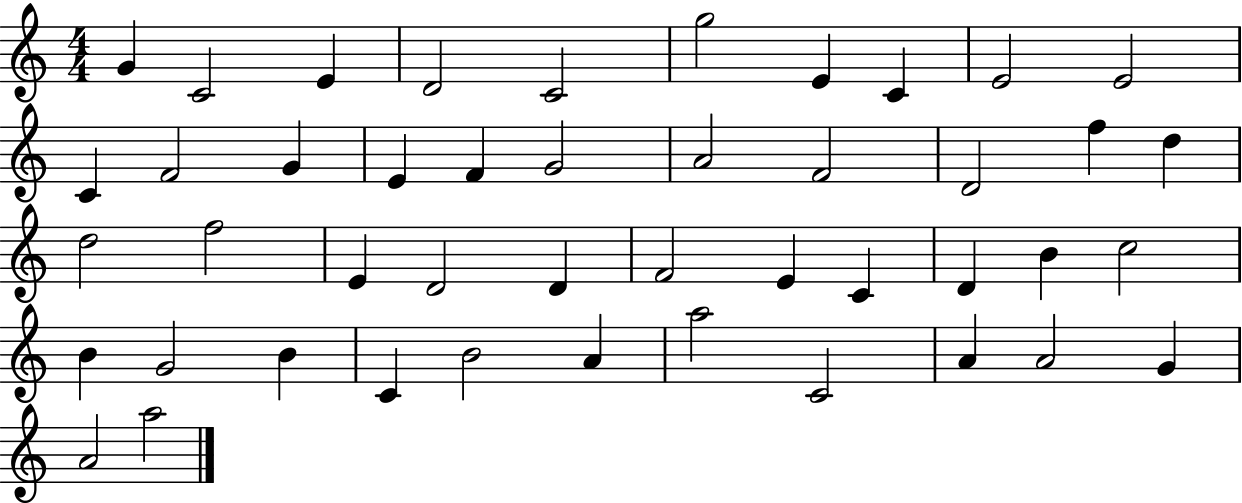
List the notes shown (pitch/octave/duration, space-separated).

G4/q C4/h E4/q D4/h C4/h G5/h E4/q C4/q E4/h E4/h C4/q F4/h G4/q E4/q F4/q G4/h A4/h F4/h D4/h F5/q D5/q D5/h F5/h E4/q D4/h D4/q F4/h E4/q C4/q D4/q B4/q C5/h B4/q G4/h B4/q C4/q B4/h A4/q A5/h C4/h A4/q A4/h G4/q A4/h A5/h